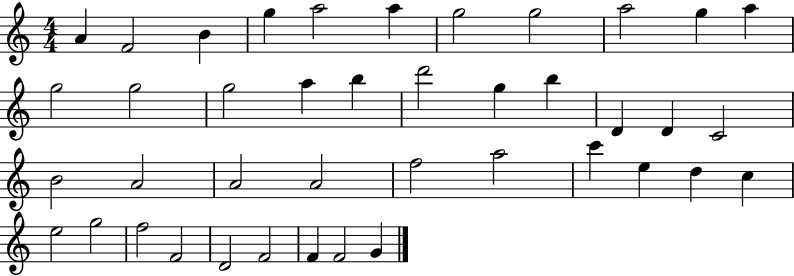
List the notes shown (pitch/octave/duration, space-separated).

A4/q F4/h B4/q G5/q A5/h A5/q G5/h G5/h A5/h G5/q A5/q G5/h G5/h G5/h A5/q B5/q D6/h G5/q B5/q D4/q D4/q C4/h B4/h A4/h A4/h A4/h F5/h A5/h C6/q E5/q D5/q C5/q E5/h G5/h F5/h F4/h D4/h F4/h F4/q F4/h G4/q